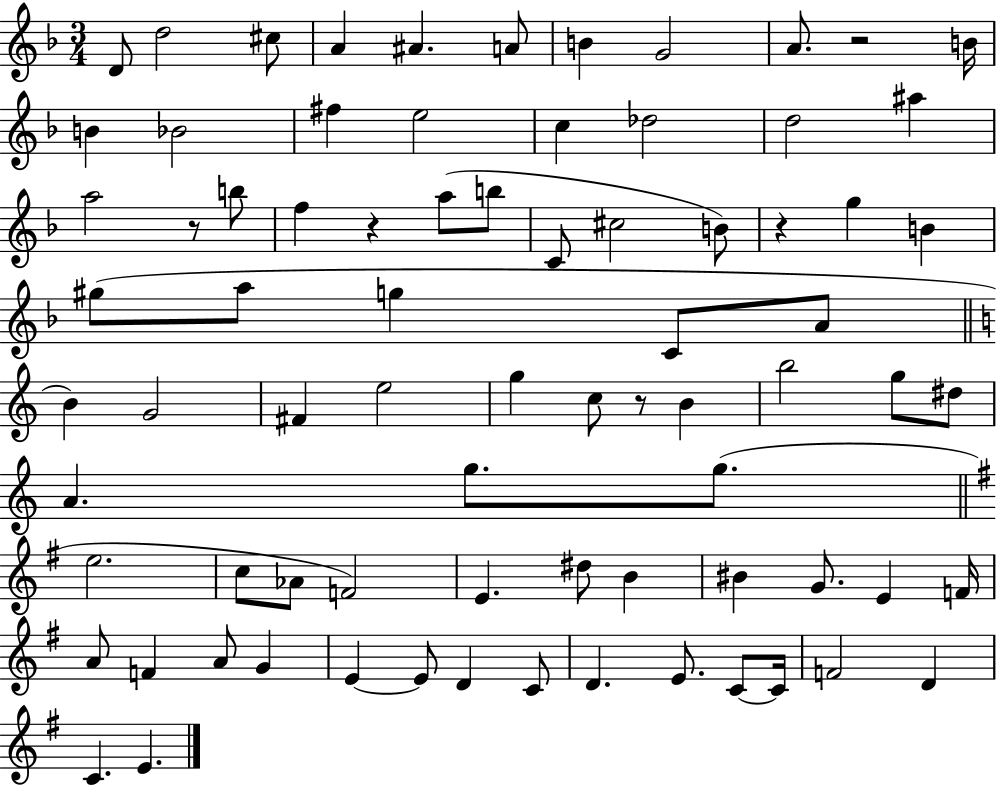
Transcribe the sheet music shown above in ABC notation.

X:1
T:
M:3/4
L:1/8
K:F
D d4 ^c | A2 ^A3 =A | =B2 G4 | A3/2 z4 =B/2 |
=B2 _B4 | ^f2 e4 | c2 _d4 | d4 ^a2 |
a4 z =b | f2 z2 (a =b | C ^c4 =B) | z2 g2 =B2 |
(^g a =g2 C A ||
K:C
B2) G4 | ^F2 e4 | g2 c z B2 | b4 g ^d |
A3 g3/2 (g3/2 ||
K:G
e6 | c _A =F4) | E3 ^d B2 | ^B2 G3/2 E2 =F/2 |
A =F2 A G2 | E2- E D2 C | D3 E3/2 C- C/2 | =F4 D2 |
C3 E3 |]